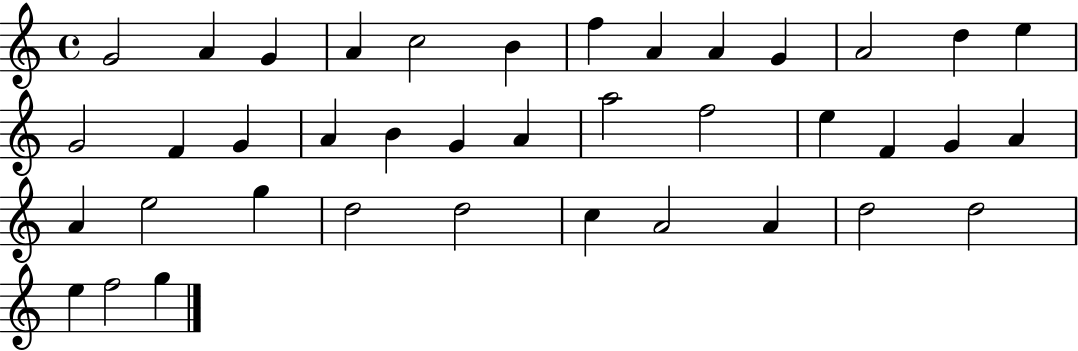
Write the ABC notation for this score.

X:1
T:
M:C
L:1/8
K:C
G4 A2 G2 | A2 c4 B2 | f2 A2 A2 G2 | A4 d2 e2 |
G4 F2 G2 | A2 B2 G2 A2 | a4 f4 | e2 F2 G2 A2 |
A2 e4 g2 | d4 d4 | c2 A4 A2 | d4 d4 |
e2 f4 g2 |]